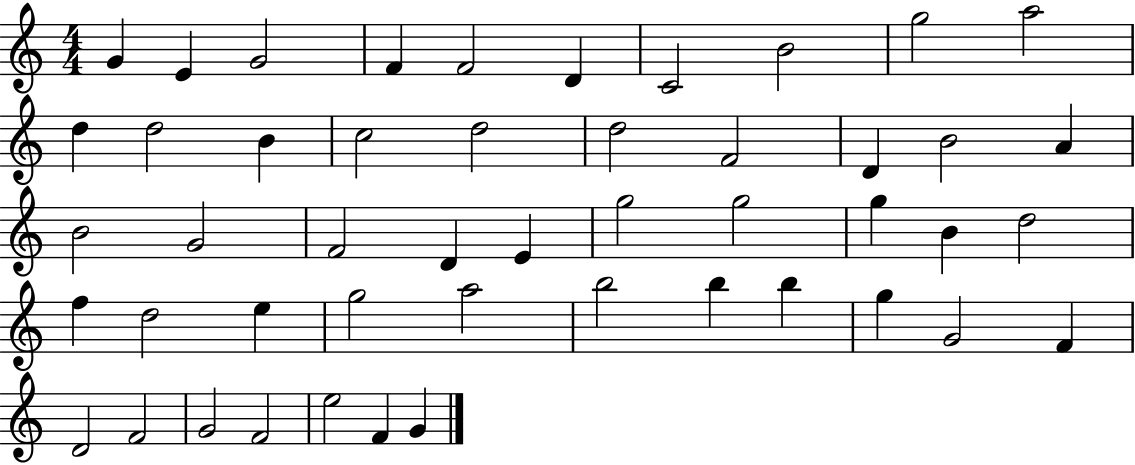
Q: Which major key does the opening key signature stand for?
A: C major